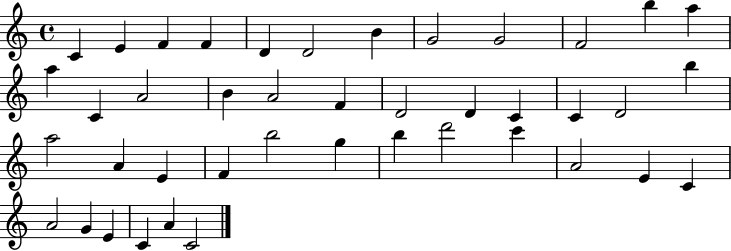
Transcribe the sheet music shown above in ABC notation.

X:1
T:
M:C
L:1/8
K:C
C2 E2 F2 F2 | D2 D4 B2 | G4 G4 | F4 b2 a2 |
a2 C2 A4 | B2 A4 F2 | D4 D2 C2 | C2 D4 b2 |
a4 A2 E2 | F2 b4 g2 | b2 d'4 c'2 | A4 E2 C2 |
A4 G2 E2 | C2 A2 C4 |]